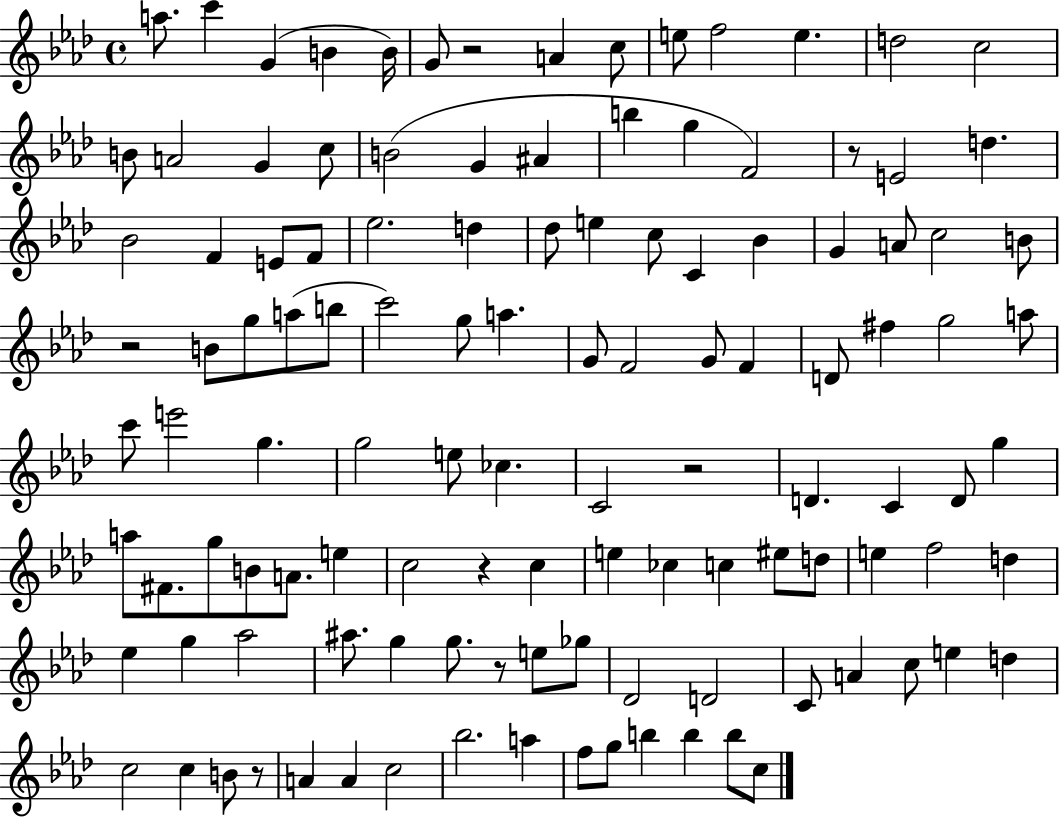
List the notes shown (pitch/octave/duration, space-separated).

A5/e. C6/q G4/q B4/q B4/s G4/e R/h A4/q C5/e E5/e F5/h E5/q. D5/h C5/h B4/e A4/h G4/q C5/e B4/h G4/q A#4/q B5/q G5/q F4/h R/e E4/h D5/q. Bb4/h F4/q E4/e F4/e Eb5/h. D5/q Db5/e E5/q C5/e C4/q Bb4/q G4/q A4/e C5/h B4/e R/h B4/e G5/e A5/e B5/e C6/h G5/e A5/q. G4/e F4/h G4/e F4/q D4/e F#5/q G5/h A5/e C6/e E6/h G5/q. G5/h E5/e Cb5/q. C4/h R/h D4/q. C4/q D4/e G5/q A5/e F#4/e. G5/e B4/e A4/e. E5/q C5/h R/q C5/q E5/q Cb5/q C5/q E#5/e D5/e E5/q F5/h D5/q Eb5/q G5/q Ab5/h A#5/e. G5/q G5/e. R/e E5/e Gb5/e Db4/h D4/h C4/e A4/q C5/e E5/q D5/q C5/h C5/q B4/e R/e A4/q A4/q C5/h Bb5/h. A5/q F5/e G5/e B5/q B5/q B5/e C5/e